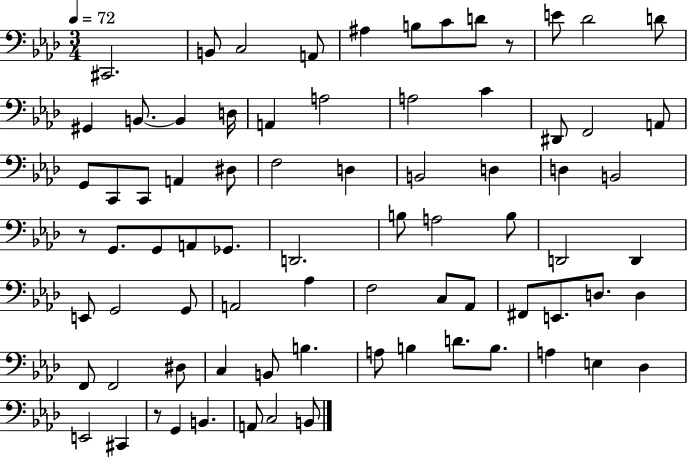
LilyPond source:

{
  \clef bass
  \numericTimeSignature
  \time 3/4
  \key aes \major
  \tempo 4 = 72
  cis,2. | b,8 c2 a,8 | ais4 b8 c'8 d'8 r8 | e'8 des'2 d'8 | \break gis,4 b,8.~ b,4 d16 | a,4 a2 | a2 c'4 | dis,8 f,2 a,8 | \break g,8 c,8 c,8 a,4 dis8 | f2 d4 | b,2 d4 | d4 b,2 | \break r8 g,8. g,8 a,8 ges,8. | d,2. | b8 a2 b8 | d,2 d,4 | \break e,8 g,2 g,8 | a,2 aes4 | f2 c8 aes,8 | fis,8 e,8. d8. d4 | \break f,8 f,2 dis8 | c4 b,8 b4. | a8 b4 d'8. b8. | a4 e4 des4 | \break e,2 cis,4 | r8 g,4 b,4. | a,8 c2 b,8 | \bar "|."
}